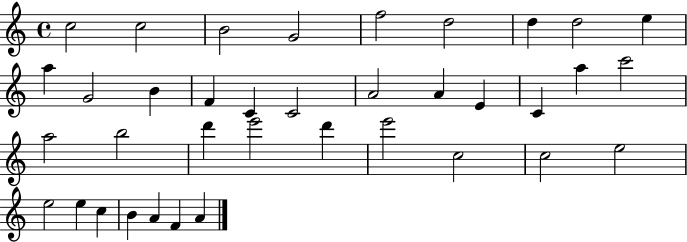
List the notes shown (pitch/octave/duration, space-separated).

C5/h C5/h B4/h G4/h F5/h D5/h D5/q D5/h E5/q A5/q G4/h B4/q F4/q C4/q C4/h A4/h A4/q E4/q C4/q A5/q C6/h A5/h B5/h D6/q E6/h D6/q E6/h C5/h C5/h E5/h E5/h E5/q C5/q B4/q A4/q F4/q A4/q